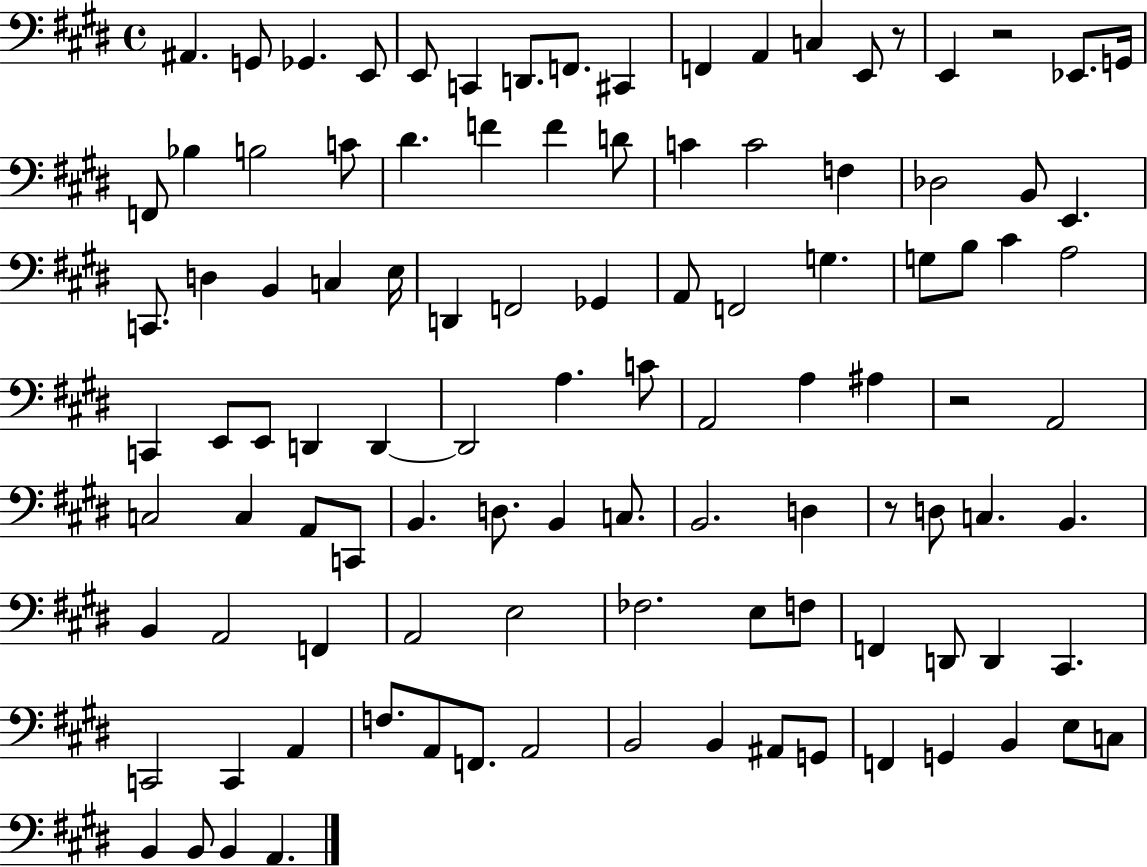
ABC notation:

X:1
T:
M:C
L:1/8
K:E clef=bass
^A,,3 =G,, _G,,3 E,, | E,, =C,,2 =D,,3/2 =F,,3/2 ^C,,2 | =F,,2 A,,2 =C,2 E,, z | E,,2 z4 _E,,3/2 =G,,/2 |
=F,, _B,2 =B,4 =C | D3 =F2 =F2 =D | =C2 =C4 =F,2 | _D,4 B,, E,,3 |
=C,,3/2 =D,2 B,,2 =C,2 E,/2 | =D,,2 =F,,4 _G,,2 | A,, =F,,4 =G,3 | =G, B, C2 A,4 |
=C,,2 E,, E,, =D,,2 =D,,2- | =D,,4 A,3 =C | A,,4 A,2 ^A,2 | z4 A,,4 |
=C,4 =C,2 A,, =C,, | B,,3 =D,3/2 B,,2 =C,3/2 | B,,6 =D,2 | z =D, =C,3 B,,3 |
B,,2 A,,4 =F,,2 | A,,4 E,4 | _F,6 E, =F, | =F,,2 =D,, =D,,2 C,,3 |
=C,,4 =C,,2 A,,2 | =F,3/2 A,, =F,,3/2 A,,4 | B,,4 B,,2 ^A,, =G,, | =F,,2 =G,,2 B,,2 E, =C, |
B,,2 B,, B,,2 A,,3 |]